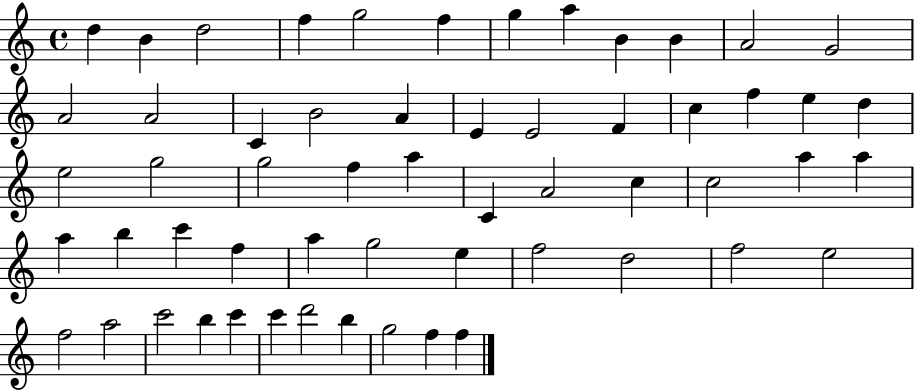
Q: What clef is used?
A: treble